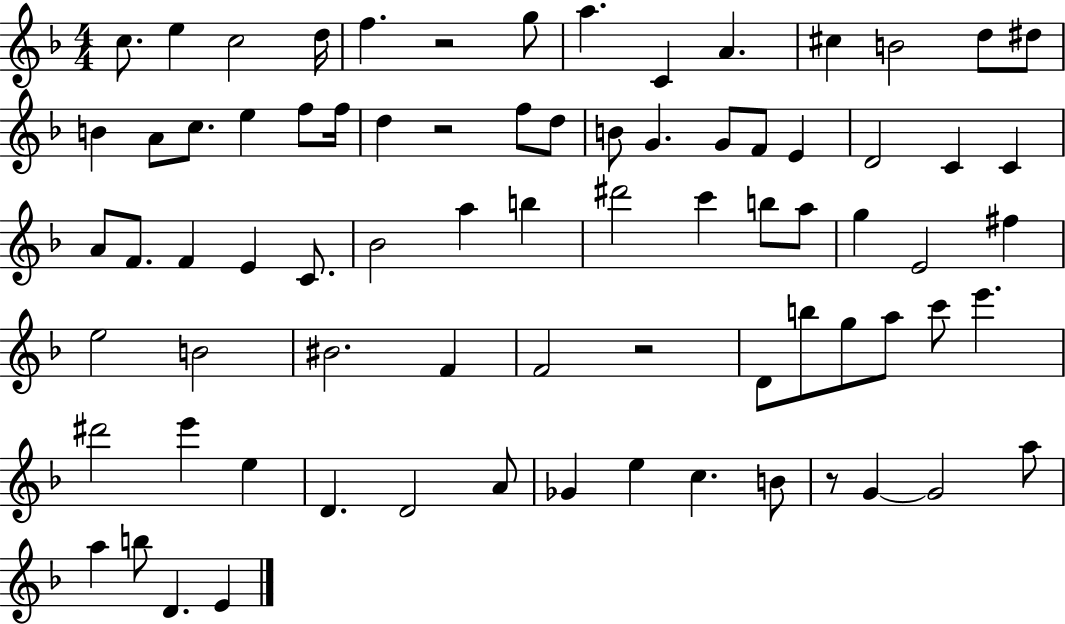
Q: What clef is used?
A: treble